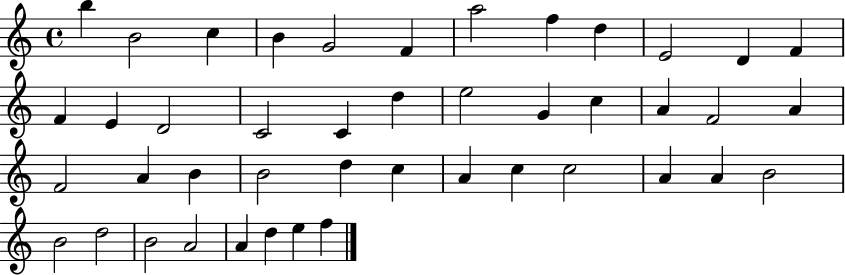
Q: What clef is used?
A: treble